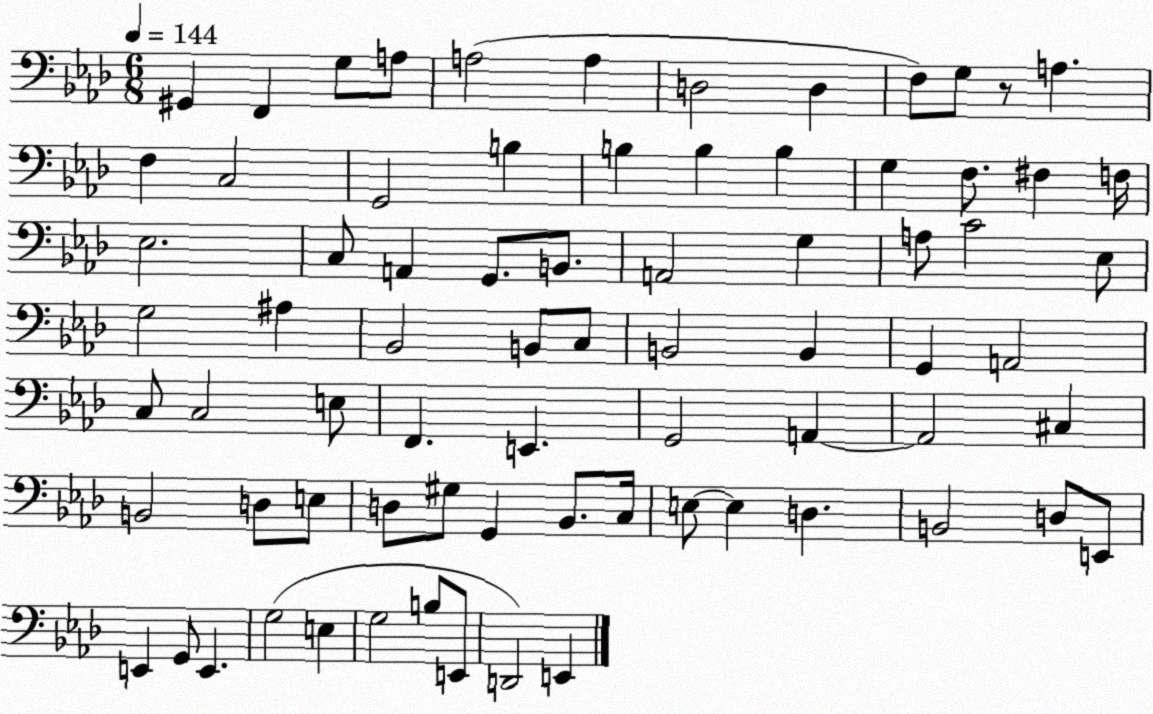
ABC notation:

X:1
T:
M:6/8
L:1/8
Q:1/4=144
K:Ab clef=bass
^G,,2 F,,2 =G, =A, | (=A,4 =A,2 | =D,4 =D,2 | F,) G, z =A,3 |
F,2 C,4 | G,,4 =B,2 | =B,2 =B,2 =B,2 | G,2 F,3/2 ^F,2 =F,/2 |
E,6 | C, =A,,2 G,,3/2 =B,,3/2 | =A,,4 G,2 | =A, C4 E, |
G,4 ^A,2 | B,,4 =B,, C, | =B,,4 =B,,2 | G,,2 =A,,4 |
C, C,4 =E, | F,,3 =E,,3 | G,,4 =A,,2- | =A,,4 ^C,2 |
=B,,4 =D, =E, | =D, ^G, =G,,2 B,,3/2 C,/2 | =E,- =E,2 =D,3 | =B,,4 =D, =E,, |
=E,,2 G,, =E,,3 | (G,4 =E,2 | G,4 =B, =E,, | =D,,4) =E,,2 |]